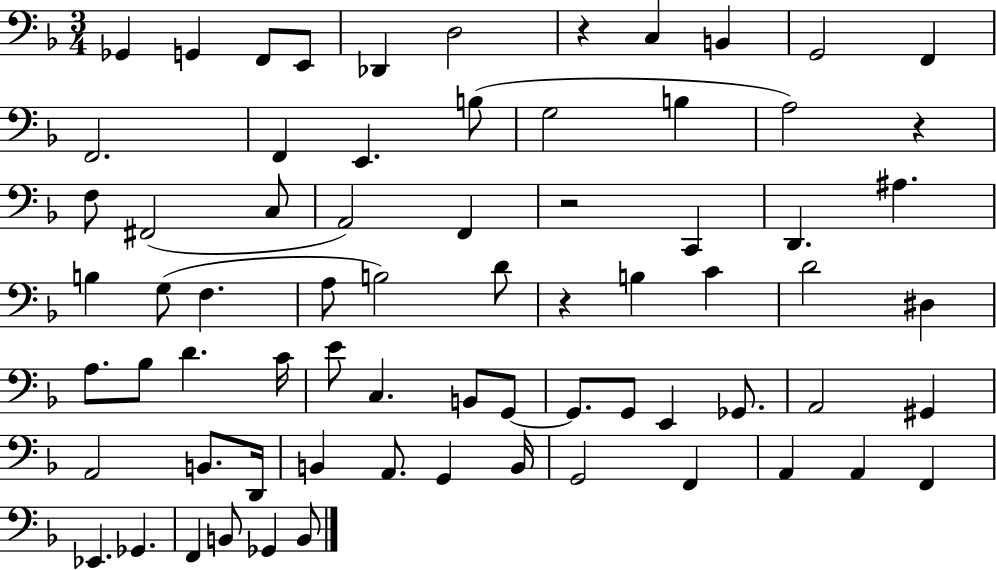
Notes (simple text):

Gb2/q G2/q F2/e E2/e Db2/q D3/h R/q C3/q B2/q G2/h F2/q F2/h. F2/q E2/q. B3/e G3/h B3/q A3/h R/q F3/e F#2/h C3/e A2/h F2/q R/h C2/q D2/q. A#3/q. B3/q G3/e F3/q. A3/e B3/h D4/e R/q B3/q C4/q D4/h D#3/q A3/e. Bb3/e D4/q. C4/s E4/e C3/q. B2/e G2/e G2/e. G2/e E2/q Gb2/e. A2/h G#2/q A2/h B2/e. D2/s B2/q A2/e. G2/q B2/s G2/h F2/q A2/q A2/q F2/q Eb2/q. Gb2/q. F2/q B2/e Gb2/q B2/e